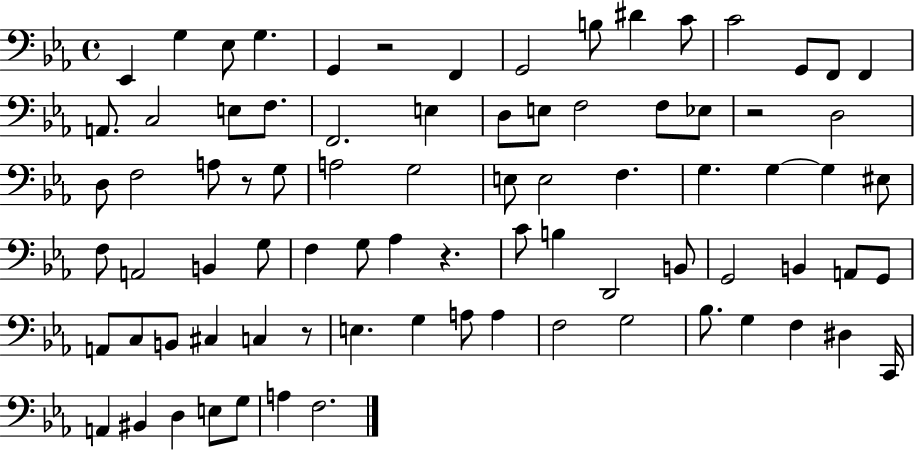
X:1
T:
M:C
L:1/8
K:Eb clef=bass
E,,2 G,2 E, G,3 | G,,2 z4 F,,2 | G,,4 =B, ^D2 C | C4 G,, F,, F,,2 |
=A,,3/2 C,4 =E, F,3/2 | F,,6 =E,2 | D, =E, F,4 F, _E, | z4 D,4 |
D, F,4 =A, z G, | =A,4 G,4 | =E, =E,4 F,3 | G,3 G,2- G,2 ^E, |
F, =A,,4 =B,,2 G, | F,2 G, A,2 z3 | C =B,2 D,,4 =B,, | G,,4 =B,,2 =A,, G,, |
=A,, C, =B,, ^C,2 =C,2 z | =E,3 G,2 =A, =A,2 | F,4 G,4 | B,3/2 G,2 F,2 ^D,2 C,,/2 |
=A,,2 ^B,,2 D,2 =E, G, | =A,2 F,6 |]